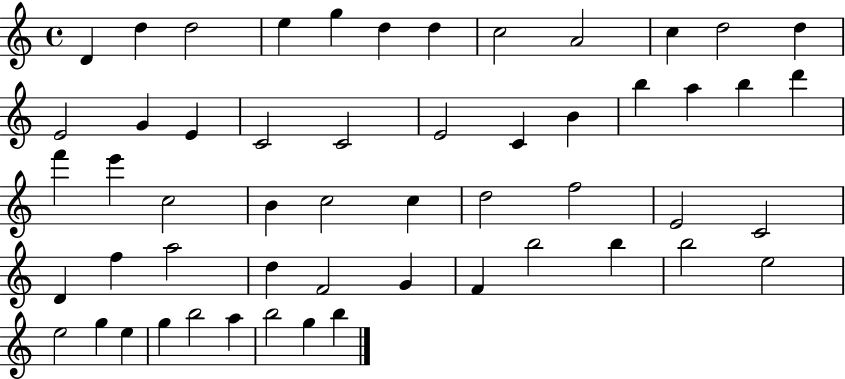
X:1
T:
M:C
L:1/8
K:C
D2 d2 d4 | e2 g2 d2 d2 | c4 A4 | c2 d4 d2 |
E4 G2 E2 | C4 C4 | E4 C2 B2 | b2 a2 b2 d'2 |
f'2 e'2 c4 | B2 c4 c2 | d4 f4 | E4 C4 |
D2 f2 a4 | d2 F4 G2 | F2 b4 b2 | b4 e4 |
e4 g2 e2 | g2 b4 a2 | b4 g2 b2 |]